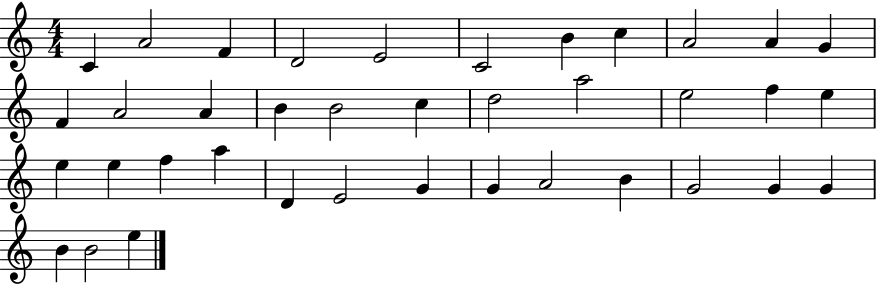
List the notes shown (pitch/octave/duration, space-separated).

C4/q A4/h F4/q D4/h E4/h C4/h B4/q C5/q A4/h A4/q G4/q F4/q A4/h A4/q B4/q B4/h C5/q D5/h A5/h E5/h F5/q E5/q E5/q E5/q F5/q A5/q D4/q E4/h G4/q G4/q A4/h B4/q G4/h G4/q G4/q B4/q B4/h E5/q